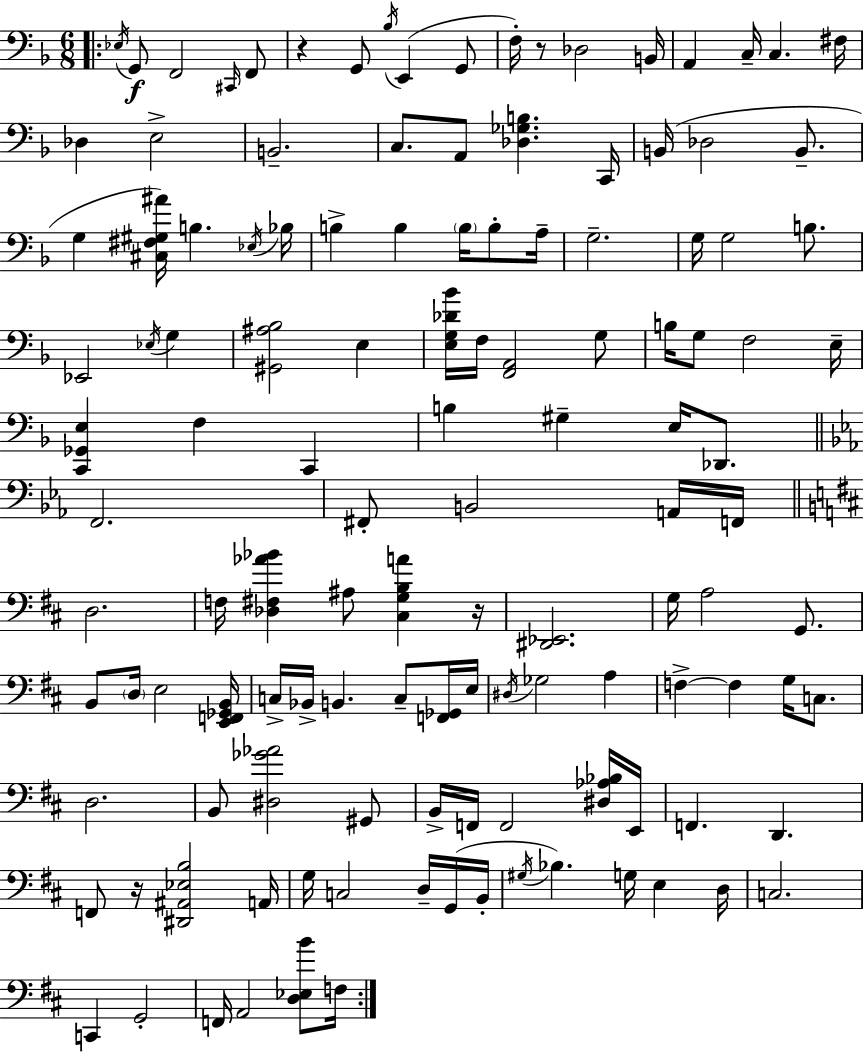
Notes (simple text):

{Eb3/s} G2/e F2/h {C#2/s} F2/e R/q G2/e {Bb3/s} E2/q G2/e F3/s R/e Db3/h B2/s A2/q C3/s C3/q. F#3/s Db3/q E3/h B2/h. C3/e. A2/e [Db3,Gb3,B3]/q. C2/s B2/s Db3/h B2/e. G3/q [C#3,F#3,G#3,A#4]/s B3/q. {Eb3/s} Bb3/s B3/q B3/q B3/s B3/e A3/s G3/h. G3/s G3/h B3/e. Eb2/h {Eb3/s} G3/q [G#2,A#3,Bb3]/h E3/q [E3,G3,Db4,Bb4]/s F3/s [F2,A2]/h G3/e B3/s G3/e F3/h E3/s [C2,Gb2,E3]/q F3/q C2/q B3/q G#3/q E3/s Db2/e. F2/h. F#2/e B2/h A2/s F2/s D3/h. F3/s [Db3,F#3,Ab4,Bb4]/q A#3/e [C#3,G3,B3,A4]/q R/s [D#2,Eb2]/h. G3/s A3/h G2/e. B2/e D3/s E3/h [E2,F2,Gb2,B2]/s C3/s Bb2/s B2/q. C3/e [F2,Gb2]/s E3/s {D#3/s} Gb3/h A3/q F3/q F3/q G3/s C3/e. D3/h. B2/e [D#3,Gb4,Ab4]/h G#2/e B2/s F2/s F2/h [D#3,Ab3,Bb3]/s E2/s F2/q. D2/q. F2/e R/s [D#2,A#2,Eb3,B3]/h A2/s G3/s C3/h D3/s G2/s B2/s {G#3/s} Bb3/q. G3/s E3/q D3/s C3/h. C2/q G2/h F2/s A2/h [D3,Eb3,B4]/e F3/s